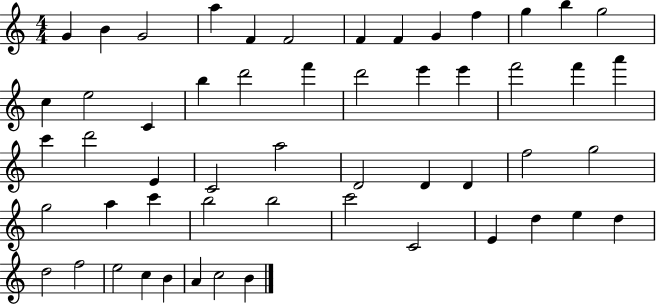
G4/q B4/q G4/h A5/q F4/q F4/h F4/q F4/q G4/q F5/q G5/q B5/q G5/h C5/q E5/h C4/q B5/q D6/h F6/q D6/h E6/q E6/q F6/h F6/q A6/q C6/q D6/h E4/q C4/h A5/h D4/h D4/q D4/q F5/h G5/h G5/h A5/q C6/q B5/h B5/h C6/h C4/h E4/q D5/q E5/q D5/q D5/h F5/h E5/h C5/q B4/q A4/q C5/h B4/q